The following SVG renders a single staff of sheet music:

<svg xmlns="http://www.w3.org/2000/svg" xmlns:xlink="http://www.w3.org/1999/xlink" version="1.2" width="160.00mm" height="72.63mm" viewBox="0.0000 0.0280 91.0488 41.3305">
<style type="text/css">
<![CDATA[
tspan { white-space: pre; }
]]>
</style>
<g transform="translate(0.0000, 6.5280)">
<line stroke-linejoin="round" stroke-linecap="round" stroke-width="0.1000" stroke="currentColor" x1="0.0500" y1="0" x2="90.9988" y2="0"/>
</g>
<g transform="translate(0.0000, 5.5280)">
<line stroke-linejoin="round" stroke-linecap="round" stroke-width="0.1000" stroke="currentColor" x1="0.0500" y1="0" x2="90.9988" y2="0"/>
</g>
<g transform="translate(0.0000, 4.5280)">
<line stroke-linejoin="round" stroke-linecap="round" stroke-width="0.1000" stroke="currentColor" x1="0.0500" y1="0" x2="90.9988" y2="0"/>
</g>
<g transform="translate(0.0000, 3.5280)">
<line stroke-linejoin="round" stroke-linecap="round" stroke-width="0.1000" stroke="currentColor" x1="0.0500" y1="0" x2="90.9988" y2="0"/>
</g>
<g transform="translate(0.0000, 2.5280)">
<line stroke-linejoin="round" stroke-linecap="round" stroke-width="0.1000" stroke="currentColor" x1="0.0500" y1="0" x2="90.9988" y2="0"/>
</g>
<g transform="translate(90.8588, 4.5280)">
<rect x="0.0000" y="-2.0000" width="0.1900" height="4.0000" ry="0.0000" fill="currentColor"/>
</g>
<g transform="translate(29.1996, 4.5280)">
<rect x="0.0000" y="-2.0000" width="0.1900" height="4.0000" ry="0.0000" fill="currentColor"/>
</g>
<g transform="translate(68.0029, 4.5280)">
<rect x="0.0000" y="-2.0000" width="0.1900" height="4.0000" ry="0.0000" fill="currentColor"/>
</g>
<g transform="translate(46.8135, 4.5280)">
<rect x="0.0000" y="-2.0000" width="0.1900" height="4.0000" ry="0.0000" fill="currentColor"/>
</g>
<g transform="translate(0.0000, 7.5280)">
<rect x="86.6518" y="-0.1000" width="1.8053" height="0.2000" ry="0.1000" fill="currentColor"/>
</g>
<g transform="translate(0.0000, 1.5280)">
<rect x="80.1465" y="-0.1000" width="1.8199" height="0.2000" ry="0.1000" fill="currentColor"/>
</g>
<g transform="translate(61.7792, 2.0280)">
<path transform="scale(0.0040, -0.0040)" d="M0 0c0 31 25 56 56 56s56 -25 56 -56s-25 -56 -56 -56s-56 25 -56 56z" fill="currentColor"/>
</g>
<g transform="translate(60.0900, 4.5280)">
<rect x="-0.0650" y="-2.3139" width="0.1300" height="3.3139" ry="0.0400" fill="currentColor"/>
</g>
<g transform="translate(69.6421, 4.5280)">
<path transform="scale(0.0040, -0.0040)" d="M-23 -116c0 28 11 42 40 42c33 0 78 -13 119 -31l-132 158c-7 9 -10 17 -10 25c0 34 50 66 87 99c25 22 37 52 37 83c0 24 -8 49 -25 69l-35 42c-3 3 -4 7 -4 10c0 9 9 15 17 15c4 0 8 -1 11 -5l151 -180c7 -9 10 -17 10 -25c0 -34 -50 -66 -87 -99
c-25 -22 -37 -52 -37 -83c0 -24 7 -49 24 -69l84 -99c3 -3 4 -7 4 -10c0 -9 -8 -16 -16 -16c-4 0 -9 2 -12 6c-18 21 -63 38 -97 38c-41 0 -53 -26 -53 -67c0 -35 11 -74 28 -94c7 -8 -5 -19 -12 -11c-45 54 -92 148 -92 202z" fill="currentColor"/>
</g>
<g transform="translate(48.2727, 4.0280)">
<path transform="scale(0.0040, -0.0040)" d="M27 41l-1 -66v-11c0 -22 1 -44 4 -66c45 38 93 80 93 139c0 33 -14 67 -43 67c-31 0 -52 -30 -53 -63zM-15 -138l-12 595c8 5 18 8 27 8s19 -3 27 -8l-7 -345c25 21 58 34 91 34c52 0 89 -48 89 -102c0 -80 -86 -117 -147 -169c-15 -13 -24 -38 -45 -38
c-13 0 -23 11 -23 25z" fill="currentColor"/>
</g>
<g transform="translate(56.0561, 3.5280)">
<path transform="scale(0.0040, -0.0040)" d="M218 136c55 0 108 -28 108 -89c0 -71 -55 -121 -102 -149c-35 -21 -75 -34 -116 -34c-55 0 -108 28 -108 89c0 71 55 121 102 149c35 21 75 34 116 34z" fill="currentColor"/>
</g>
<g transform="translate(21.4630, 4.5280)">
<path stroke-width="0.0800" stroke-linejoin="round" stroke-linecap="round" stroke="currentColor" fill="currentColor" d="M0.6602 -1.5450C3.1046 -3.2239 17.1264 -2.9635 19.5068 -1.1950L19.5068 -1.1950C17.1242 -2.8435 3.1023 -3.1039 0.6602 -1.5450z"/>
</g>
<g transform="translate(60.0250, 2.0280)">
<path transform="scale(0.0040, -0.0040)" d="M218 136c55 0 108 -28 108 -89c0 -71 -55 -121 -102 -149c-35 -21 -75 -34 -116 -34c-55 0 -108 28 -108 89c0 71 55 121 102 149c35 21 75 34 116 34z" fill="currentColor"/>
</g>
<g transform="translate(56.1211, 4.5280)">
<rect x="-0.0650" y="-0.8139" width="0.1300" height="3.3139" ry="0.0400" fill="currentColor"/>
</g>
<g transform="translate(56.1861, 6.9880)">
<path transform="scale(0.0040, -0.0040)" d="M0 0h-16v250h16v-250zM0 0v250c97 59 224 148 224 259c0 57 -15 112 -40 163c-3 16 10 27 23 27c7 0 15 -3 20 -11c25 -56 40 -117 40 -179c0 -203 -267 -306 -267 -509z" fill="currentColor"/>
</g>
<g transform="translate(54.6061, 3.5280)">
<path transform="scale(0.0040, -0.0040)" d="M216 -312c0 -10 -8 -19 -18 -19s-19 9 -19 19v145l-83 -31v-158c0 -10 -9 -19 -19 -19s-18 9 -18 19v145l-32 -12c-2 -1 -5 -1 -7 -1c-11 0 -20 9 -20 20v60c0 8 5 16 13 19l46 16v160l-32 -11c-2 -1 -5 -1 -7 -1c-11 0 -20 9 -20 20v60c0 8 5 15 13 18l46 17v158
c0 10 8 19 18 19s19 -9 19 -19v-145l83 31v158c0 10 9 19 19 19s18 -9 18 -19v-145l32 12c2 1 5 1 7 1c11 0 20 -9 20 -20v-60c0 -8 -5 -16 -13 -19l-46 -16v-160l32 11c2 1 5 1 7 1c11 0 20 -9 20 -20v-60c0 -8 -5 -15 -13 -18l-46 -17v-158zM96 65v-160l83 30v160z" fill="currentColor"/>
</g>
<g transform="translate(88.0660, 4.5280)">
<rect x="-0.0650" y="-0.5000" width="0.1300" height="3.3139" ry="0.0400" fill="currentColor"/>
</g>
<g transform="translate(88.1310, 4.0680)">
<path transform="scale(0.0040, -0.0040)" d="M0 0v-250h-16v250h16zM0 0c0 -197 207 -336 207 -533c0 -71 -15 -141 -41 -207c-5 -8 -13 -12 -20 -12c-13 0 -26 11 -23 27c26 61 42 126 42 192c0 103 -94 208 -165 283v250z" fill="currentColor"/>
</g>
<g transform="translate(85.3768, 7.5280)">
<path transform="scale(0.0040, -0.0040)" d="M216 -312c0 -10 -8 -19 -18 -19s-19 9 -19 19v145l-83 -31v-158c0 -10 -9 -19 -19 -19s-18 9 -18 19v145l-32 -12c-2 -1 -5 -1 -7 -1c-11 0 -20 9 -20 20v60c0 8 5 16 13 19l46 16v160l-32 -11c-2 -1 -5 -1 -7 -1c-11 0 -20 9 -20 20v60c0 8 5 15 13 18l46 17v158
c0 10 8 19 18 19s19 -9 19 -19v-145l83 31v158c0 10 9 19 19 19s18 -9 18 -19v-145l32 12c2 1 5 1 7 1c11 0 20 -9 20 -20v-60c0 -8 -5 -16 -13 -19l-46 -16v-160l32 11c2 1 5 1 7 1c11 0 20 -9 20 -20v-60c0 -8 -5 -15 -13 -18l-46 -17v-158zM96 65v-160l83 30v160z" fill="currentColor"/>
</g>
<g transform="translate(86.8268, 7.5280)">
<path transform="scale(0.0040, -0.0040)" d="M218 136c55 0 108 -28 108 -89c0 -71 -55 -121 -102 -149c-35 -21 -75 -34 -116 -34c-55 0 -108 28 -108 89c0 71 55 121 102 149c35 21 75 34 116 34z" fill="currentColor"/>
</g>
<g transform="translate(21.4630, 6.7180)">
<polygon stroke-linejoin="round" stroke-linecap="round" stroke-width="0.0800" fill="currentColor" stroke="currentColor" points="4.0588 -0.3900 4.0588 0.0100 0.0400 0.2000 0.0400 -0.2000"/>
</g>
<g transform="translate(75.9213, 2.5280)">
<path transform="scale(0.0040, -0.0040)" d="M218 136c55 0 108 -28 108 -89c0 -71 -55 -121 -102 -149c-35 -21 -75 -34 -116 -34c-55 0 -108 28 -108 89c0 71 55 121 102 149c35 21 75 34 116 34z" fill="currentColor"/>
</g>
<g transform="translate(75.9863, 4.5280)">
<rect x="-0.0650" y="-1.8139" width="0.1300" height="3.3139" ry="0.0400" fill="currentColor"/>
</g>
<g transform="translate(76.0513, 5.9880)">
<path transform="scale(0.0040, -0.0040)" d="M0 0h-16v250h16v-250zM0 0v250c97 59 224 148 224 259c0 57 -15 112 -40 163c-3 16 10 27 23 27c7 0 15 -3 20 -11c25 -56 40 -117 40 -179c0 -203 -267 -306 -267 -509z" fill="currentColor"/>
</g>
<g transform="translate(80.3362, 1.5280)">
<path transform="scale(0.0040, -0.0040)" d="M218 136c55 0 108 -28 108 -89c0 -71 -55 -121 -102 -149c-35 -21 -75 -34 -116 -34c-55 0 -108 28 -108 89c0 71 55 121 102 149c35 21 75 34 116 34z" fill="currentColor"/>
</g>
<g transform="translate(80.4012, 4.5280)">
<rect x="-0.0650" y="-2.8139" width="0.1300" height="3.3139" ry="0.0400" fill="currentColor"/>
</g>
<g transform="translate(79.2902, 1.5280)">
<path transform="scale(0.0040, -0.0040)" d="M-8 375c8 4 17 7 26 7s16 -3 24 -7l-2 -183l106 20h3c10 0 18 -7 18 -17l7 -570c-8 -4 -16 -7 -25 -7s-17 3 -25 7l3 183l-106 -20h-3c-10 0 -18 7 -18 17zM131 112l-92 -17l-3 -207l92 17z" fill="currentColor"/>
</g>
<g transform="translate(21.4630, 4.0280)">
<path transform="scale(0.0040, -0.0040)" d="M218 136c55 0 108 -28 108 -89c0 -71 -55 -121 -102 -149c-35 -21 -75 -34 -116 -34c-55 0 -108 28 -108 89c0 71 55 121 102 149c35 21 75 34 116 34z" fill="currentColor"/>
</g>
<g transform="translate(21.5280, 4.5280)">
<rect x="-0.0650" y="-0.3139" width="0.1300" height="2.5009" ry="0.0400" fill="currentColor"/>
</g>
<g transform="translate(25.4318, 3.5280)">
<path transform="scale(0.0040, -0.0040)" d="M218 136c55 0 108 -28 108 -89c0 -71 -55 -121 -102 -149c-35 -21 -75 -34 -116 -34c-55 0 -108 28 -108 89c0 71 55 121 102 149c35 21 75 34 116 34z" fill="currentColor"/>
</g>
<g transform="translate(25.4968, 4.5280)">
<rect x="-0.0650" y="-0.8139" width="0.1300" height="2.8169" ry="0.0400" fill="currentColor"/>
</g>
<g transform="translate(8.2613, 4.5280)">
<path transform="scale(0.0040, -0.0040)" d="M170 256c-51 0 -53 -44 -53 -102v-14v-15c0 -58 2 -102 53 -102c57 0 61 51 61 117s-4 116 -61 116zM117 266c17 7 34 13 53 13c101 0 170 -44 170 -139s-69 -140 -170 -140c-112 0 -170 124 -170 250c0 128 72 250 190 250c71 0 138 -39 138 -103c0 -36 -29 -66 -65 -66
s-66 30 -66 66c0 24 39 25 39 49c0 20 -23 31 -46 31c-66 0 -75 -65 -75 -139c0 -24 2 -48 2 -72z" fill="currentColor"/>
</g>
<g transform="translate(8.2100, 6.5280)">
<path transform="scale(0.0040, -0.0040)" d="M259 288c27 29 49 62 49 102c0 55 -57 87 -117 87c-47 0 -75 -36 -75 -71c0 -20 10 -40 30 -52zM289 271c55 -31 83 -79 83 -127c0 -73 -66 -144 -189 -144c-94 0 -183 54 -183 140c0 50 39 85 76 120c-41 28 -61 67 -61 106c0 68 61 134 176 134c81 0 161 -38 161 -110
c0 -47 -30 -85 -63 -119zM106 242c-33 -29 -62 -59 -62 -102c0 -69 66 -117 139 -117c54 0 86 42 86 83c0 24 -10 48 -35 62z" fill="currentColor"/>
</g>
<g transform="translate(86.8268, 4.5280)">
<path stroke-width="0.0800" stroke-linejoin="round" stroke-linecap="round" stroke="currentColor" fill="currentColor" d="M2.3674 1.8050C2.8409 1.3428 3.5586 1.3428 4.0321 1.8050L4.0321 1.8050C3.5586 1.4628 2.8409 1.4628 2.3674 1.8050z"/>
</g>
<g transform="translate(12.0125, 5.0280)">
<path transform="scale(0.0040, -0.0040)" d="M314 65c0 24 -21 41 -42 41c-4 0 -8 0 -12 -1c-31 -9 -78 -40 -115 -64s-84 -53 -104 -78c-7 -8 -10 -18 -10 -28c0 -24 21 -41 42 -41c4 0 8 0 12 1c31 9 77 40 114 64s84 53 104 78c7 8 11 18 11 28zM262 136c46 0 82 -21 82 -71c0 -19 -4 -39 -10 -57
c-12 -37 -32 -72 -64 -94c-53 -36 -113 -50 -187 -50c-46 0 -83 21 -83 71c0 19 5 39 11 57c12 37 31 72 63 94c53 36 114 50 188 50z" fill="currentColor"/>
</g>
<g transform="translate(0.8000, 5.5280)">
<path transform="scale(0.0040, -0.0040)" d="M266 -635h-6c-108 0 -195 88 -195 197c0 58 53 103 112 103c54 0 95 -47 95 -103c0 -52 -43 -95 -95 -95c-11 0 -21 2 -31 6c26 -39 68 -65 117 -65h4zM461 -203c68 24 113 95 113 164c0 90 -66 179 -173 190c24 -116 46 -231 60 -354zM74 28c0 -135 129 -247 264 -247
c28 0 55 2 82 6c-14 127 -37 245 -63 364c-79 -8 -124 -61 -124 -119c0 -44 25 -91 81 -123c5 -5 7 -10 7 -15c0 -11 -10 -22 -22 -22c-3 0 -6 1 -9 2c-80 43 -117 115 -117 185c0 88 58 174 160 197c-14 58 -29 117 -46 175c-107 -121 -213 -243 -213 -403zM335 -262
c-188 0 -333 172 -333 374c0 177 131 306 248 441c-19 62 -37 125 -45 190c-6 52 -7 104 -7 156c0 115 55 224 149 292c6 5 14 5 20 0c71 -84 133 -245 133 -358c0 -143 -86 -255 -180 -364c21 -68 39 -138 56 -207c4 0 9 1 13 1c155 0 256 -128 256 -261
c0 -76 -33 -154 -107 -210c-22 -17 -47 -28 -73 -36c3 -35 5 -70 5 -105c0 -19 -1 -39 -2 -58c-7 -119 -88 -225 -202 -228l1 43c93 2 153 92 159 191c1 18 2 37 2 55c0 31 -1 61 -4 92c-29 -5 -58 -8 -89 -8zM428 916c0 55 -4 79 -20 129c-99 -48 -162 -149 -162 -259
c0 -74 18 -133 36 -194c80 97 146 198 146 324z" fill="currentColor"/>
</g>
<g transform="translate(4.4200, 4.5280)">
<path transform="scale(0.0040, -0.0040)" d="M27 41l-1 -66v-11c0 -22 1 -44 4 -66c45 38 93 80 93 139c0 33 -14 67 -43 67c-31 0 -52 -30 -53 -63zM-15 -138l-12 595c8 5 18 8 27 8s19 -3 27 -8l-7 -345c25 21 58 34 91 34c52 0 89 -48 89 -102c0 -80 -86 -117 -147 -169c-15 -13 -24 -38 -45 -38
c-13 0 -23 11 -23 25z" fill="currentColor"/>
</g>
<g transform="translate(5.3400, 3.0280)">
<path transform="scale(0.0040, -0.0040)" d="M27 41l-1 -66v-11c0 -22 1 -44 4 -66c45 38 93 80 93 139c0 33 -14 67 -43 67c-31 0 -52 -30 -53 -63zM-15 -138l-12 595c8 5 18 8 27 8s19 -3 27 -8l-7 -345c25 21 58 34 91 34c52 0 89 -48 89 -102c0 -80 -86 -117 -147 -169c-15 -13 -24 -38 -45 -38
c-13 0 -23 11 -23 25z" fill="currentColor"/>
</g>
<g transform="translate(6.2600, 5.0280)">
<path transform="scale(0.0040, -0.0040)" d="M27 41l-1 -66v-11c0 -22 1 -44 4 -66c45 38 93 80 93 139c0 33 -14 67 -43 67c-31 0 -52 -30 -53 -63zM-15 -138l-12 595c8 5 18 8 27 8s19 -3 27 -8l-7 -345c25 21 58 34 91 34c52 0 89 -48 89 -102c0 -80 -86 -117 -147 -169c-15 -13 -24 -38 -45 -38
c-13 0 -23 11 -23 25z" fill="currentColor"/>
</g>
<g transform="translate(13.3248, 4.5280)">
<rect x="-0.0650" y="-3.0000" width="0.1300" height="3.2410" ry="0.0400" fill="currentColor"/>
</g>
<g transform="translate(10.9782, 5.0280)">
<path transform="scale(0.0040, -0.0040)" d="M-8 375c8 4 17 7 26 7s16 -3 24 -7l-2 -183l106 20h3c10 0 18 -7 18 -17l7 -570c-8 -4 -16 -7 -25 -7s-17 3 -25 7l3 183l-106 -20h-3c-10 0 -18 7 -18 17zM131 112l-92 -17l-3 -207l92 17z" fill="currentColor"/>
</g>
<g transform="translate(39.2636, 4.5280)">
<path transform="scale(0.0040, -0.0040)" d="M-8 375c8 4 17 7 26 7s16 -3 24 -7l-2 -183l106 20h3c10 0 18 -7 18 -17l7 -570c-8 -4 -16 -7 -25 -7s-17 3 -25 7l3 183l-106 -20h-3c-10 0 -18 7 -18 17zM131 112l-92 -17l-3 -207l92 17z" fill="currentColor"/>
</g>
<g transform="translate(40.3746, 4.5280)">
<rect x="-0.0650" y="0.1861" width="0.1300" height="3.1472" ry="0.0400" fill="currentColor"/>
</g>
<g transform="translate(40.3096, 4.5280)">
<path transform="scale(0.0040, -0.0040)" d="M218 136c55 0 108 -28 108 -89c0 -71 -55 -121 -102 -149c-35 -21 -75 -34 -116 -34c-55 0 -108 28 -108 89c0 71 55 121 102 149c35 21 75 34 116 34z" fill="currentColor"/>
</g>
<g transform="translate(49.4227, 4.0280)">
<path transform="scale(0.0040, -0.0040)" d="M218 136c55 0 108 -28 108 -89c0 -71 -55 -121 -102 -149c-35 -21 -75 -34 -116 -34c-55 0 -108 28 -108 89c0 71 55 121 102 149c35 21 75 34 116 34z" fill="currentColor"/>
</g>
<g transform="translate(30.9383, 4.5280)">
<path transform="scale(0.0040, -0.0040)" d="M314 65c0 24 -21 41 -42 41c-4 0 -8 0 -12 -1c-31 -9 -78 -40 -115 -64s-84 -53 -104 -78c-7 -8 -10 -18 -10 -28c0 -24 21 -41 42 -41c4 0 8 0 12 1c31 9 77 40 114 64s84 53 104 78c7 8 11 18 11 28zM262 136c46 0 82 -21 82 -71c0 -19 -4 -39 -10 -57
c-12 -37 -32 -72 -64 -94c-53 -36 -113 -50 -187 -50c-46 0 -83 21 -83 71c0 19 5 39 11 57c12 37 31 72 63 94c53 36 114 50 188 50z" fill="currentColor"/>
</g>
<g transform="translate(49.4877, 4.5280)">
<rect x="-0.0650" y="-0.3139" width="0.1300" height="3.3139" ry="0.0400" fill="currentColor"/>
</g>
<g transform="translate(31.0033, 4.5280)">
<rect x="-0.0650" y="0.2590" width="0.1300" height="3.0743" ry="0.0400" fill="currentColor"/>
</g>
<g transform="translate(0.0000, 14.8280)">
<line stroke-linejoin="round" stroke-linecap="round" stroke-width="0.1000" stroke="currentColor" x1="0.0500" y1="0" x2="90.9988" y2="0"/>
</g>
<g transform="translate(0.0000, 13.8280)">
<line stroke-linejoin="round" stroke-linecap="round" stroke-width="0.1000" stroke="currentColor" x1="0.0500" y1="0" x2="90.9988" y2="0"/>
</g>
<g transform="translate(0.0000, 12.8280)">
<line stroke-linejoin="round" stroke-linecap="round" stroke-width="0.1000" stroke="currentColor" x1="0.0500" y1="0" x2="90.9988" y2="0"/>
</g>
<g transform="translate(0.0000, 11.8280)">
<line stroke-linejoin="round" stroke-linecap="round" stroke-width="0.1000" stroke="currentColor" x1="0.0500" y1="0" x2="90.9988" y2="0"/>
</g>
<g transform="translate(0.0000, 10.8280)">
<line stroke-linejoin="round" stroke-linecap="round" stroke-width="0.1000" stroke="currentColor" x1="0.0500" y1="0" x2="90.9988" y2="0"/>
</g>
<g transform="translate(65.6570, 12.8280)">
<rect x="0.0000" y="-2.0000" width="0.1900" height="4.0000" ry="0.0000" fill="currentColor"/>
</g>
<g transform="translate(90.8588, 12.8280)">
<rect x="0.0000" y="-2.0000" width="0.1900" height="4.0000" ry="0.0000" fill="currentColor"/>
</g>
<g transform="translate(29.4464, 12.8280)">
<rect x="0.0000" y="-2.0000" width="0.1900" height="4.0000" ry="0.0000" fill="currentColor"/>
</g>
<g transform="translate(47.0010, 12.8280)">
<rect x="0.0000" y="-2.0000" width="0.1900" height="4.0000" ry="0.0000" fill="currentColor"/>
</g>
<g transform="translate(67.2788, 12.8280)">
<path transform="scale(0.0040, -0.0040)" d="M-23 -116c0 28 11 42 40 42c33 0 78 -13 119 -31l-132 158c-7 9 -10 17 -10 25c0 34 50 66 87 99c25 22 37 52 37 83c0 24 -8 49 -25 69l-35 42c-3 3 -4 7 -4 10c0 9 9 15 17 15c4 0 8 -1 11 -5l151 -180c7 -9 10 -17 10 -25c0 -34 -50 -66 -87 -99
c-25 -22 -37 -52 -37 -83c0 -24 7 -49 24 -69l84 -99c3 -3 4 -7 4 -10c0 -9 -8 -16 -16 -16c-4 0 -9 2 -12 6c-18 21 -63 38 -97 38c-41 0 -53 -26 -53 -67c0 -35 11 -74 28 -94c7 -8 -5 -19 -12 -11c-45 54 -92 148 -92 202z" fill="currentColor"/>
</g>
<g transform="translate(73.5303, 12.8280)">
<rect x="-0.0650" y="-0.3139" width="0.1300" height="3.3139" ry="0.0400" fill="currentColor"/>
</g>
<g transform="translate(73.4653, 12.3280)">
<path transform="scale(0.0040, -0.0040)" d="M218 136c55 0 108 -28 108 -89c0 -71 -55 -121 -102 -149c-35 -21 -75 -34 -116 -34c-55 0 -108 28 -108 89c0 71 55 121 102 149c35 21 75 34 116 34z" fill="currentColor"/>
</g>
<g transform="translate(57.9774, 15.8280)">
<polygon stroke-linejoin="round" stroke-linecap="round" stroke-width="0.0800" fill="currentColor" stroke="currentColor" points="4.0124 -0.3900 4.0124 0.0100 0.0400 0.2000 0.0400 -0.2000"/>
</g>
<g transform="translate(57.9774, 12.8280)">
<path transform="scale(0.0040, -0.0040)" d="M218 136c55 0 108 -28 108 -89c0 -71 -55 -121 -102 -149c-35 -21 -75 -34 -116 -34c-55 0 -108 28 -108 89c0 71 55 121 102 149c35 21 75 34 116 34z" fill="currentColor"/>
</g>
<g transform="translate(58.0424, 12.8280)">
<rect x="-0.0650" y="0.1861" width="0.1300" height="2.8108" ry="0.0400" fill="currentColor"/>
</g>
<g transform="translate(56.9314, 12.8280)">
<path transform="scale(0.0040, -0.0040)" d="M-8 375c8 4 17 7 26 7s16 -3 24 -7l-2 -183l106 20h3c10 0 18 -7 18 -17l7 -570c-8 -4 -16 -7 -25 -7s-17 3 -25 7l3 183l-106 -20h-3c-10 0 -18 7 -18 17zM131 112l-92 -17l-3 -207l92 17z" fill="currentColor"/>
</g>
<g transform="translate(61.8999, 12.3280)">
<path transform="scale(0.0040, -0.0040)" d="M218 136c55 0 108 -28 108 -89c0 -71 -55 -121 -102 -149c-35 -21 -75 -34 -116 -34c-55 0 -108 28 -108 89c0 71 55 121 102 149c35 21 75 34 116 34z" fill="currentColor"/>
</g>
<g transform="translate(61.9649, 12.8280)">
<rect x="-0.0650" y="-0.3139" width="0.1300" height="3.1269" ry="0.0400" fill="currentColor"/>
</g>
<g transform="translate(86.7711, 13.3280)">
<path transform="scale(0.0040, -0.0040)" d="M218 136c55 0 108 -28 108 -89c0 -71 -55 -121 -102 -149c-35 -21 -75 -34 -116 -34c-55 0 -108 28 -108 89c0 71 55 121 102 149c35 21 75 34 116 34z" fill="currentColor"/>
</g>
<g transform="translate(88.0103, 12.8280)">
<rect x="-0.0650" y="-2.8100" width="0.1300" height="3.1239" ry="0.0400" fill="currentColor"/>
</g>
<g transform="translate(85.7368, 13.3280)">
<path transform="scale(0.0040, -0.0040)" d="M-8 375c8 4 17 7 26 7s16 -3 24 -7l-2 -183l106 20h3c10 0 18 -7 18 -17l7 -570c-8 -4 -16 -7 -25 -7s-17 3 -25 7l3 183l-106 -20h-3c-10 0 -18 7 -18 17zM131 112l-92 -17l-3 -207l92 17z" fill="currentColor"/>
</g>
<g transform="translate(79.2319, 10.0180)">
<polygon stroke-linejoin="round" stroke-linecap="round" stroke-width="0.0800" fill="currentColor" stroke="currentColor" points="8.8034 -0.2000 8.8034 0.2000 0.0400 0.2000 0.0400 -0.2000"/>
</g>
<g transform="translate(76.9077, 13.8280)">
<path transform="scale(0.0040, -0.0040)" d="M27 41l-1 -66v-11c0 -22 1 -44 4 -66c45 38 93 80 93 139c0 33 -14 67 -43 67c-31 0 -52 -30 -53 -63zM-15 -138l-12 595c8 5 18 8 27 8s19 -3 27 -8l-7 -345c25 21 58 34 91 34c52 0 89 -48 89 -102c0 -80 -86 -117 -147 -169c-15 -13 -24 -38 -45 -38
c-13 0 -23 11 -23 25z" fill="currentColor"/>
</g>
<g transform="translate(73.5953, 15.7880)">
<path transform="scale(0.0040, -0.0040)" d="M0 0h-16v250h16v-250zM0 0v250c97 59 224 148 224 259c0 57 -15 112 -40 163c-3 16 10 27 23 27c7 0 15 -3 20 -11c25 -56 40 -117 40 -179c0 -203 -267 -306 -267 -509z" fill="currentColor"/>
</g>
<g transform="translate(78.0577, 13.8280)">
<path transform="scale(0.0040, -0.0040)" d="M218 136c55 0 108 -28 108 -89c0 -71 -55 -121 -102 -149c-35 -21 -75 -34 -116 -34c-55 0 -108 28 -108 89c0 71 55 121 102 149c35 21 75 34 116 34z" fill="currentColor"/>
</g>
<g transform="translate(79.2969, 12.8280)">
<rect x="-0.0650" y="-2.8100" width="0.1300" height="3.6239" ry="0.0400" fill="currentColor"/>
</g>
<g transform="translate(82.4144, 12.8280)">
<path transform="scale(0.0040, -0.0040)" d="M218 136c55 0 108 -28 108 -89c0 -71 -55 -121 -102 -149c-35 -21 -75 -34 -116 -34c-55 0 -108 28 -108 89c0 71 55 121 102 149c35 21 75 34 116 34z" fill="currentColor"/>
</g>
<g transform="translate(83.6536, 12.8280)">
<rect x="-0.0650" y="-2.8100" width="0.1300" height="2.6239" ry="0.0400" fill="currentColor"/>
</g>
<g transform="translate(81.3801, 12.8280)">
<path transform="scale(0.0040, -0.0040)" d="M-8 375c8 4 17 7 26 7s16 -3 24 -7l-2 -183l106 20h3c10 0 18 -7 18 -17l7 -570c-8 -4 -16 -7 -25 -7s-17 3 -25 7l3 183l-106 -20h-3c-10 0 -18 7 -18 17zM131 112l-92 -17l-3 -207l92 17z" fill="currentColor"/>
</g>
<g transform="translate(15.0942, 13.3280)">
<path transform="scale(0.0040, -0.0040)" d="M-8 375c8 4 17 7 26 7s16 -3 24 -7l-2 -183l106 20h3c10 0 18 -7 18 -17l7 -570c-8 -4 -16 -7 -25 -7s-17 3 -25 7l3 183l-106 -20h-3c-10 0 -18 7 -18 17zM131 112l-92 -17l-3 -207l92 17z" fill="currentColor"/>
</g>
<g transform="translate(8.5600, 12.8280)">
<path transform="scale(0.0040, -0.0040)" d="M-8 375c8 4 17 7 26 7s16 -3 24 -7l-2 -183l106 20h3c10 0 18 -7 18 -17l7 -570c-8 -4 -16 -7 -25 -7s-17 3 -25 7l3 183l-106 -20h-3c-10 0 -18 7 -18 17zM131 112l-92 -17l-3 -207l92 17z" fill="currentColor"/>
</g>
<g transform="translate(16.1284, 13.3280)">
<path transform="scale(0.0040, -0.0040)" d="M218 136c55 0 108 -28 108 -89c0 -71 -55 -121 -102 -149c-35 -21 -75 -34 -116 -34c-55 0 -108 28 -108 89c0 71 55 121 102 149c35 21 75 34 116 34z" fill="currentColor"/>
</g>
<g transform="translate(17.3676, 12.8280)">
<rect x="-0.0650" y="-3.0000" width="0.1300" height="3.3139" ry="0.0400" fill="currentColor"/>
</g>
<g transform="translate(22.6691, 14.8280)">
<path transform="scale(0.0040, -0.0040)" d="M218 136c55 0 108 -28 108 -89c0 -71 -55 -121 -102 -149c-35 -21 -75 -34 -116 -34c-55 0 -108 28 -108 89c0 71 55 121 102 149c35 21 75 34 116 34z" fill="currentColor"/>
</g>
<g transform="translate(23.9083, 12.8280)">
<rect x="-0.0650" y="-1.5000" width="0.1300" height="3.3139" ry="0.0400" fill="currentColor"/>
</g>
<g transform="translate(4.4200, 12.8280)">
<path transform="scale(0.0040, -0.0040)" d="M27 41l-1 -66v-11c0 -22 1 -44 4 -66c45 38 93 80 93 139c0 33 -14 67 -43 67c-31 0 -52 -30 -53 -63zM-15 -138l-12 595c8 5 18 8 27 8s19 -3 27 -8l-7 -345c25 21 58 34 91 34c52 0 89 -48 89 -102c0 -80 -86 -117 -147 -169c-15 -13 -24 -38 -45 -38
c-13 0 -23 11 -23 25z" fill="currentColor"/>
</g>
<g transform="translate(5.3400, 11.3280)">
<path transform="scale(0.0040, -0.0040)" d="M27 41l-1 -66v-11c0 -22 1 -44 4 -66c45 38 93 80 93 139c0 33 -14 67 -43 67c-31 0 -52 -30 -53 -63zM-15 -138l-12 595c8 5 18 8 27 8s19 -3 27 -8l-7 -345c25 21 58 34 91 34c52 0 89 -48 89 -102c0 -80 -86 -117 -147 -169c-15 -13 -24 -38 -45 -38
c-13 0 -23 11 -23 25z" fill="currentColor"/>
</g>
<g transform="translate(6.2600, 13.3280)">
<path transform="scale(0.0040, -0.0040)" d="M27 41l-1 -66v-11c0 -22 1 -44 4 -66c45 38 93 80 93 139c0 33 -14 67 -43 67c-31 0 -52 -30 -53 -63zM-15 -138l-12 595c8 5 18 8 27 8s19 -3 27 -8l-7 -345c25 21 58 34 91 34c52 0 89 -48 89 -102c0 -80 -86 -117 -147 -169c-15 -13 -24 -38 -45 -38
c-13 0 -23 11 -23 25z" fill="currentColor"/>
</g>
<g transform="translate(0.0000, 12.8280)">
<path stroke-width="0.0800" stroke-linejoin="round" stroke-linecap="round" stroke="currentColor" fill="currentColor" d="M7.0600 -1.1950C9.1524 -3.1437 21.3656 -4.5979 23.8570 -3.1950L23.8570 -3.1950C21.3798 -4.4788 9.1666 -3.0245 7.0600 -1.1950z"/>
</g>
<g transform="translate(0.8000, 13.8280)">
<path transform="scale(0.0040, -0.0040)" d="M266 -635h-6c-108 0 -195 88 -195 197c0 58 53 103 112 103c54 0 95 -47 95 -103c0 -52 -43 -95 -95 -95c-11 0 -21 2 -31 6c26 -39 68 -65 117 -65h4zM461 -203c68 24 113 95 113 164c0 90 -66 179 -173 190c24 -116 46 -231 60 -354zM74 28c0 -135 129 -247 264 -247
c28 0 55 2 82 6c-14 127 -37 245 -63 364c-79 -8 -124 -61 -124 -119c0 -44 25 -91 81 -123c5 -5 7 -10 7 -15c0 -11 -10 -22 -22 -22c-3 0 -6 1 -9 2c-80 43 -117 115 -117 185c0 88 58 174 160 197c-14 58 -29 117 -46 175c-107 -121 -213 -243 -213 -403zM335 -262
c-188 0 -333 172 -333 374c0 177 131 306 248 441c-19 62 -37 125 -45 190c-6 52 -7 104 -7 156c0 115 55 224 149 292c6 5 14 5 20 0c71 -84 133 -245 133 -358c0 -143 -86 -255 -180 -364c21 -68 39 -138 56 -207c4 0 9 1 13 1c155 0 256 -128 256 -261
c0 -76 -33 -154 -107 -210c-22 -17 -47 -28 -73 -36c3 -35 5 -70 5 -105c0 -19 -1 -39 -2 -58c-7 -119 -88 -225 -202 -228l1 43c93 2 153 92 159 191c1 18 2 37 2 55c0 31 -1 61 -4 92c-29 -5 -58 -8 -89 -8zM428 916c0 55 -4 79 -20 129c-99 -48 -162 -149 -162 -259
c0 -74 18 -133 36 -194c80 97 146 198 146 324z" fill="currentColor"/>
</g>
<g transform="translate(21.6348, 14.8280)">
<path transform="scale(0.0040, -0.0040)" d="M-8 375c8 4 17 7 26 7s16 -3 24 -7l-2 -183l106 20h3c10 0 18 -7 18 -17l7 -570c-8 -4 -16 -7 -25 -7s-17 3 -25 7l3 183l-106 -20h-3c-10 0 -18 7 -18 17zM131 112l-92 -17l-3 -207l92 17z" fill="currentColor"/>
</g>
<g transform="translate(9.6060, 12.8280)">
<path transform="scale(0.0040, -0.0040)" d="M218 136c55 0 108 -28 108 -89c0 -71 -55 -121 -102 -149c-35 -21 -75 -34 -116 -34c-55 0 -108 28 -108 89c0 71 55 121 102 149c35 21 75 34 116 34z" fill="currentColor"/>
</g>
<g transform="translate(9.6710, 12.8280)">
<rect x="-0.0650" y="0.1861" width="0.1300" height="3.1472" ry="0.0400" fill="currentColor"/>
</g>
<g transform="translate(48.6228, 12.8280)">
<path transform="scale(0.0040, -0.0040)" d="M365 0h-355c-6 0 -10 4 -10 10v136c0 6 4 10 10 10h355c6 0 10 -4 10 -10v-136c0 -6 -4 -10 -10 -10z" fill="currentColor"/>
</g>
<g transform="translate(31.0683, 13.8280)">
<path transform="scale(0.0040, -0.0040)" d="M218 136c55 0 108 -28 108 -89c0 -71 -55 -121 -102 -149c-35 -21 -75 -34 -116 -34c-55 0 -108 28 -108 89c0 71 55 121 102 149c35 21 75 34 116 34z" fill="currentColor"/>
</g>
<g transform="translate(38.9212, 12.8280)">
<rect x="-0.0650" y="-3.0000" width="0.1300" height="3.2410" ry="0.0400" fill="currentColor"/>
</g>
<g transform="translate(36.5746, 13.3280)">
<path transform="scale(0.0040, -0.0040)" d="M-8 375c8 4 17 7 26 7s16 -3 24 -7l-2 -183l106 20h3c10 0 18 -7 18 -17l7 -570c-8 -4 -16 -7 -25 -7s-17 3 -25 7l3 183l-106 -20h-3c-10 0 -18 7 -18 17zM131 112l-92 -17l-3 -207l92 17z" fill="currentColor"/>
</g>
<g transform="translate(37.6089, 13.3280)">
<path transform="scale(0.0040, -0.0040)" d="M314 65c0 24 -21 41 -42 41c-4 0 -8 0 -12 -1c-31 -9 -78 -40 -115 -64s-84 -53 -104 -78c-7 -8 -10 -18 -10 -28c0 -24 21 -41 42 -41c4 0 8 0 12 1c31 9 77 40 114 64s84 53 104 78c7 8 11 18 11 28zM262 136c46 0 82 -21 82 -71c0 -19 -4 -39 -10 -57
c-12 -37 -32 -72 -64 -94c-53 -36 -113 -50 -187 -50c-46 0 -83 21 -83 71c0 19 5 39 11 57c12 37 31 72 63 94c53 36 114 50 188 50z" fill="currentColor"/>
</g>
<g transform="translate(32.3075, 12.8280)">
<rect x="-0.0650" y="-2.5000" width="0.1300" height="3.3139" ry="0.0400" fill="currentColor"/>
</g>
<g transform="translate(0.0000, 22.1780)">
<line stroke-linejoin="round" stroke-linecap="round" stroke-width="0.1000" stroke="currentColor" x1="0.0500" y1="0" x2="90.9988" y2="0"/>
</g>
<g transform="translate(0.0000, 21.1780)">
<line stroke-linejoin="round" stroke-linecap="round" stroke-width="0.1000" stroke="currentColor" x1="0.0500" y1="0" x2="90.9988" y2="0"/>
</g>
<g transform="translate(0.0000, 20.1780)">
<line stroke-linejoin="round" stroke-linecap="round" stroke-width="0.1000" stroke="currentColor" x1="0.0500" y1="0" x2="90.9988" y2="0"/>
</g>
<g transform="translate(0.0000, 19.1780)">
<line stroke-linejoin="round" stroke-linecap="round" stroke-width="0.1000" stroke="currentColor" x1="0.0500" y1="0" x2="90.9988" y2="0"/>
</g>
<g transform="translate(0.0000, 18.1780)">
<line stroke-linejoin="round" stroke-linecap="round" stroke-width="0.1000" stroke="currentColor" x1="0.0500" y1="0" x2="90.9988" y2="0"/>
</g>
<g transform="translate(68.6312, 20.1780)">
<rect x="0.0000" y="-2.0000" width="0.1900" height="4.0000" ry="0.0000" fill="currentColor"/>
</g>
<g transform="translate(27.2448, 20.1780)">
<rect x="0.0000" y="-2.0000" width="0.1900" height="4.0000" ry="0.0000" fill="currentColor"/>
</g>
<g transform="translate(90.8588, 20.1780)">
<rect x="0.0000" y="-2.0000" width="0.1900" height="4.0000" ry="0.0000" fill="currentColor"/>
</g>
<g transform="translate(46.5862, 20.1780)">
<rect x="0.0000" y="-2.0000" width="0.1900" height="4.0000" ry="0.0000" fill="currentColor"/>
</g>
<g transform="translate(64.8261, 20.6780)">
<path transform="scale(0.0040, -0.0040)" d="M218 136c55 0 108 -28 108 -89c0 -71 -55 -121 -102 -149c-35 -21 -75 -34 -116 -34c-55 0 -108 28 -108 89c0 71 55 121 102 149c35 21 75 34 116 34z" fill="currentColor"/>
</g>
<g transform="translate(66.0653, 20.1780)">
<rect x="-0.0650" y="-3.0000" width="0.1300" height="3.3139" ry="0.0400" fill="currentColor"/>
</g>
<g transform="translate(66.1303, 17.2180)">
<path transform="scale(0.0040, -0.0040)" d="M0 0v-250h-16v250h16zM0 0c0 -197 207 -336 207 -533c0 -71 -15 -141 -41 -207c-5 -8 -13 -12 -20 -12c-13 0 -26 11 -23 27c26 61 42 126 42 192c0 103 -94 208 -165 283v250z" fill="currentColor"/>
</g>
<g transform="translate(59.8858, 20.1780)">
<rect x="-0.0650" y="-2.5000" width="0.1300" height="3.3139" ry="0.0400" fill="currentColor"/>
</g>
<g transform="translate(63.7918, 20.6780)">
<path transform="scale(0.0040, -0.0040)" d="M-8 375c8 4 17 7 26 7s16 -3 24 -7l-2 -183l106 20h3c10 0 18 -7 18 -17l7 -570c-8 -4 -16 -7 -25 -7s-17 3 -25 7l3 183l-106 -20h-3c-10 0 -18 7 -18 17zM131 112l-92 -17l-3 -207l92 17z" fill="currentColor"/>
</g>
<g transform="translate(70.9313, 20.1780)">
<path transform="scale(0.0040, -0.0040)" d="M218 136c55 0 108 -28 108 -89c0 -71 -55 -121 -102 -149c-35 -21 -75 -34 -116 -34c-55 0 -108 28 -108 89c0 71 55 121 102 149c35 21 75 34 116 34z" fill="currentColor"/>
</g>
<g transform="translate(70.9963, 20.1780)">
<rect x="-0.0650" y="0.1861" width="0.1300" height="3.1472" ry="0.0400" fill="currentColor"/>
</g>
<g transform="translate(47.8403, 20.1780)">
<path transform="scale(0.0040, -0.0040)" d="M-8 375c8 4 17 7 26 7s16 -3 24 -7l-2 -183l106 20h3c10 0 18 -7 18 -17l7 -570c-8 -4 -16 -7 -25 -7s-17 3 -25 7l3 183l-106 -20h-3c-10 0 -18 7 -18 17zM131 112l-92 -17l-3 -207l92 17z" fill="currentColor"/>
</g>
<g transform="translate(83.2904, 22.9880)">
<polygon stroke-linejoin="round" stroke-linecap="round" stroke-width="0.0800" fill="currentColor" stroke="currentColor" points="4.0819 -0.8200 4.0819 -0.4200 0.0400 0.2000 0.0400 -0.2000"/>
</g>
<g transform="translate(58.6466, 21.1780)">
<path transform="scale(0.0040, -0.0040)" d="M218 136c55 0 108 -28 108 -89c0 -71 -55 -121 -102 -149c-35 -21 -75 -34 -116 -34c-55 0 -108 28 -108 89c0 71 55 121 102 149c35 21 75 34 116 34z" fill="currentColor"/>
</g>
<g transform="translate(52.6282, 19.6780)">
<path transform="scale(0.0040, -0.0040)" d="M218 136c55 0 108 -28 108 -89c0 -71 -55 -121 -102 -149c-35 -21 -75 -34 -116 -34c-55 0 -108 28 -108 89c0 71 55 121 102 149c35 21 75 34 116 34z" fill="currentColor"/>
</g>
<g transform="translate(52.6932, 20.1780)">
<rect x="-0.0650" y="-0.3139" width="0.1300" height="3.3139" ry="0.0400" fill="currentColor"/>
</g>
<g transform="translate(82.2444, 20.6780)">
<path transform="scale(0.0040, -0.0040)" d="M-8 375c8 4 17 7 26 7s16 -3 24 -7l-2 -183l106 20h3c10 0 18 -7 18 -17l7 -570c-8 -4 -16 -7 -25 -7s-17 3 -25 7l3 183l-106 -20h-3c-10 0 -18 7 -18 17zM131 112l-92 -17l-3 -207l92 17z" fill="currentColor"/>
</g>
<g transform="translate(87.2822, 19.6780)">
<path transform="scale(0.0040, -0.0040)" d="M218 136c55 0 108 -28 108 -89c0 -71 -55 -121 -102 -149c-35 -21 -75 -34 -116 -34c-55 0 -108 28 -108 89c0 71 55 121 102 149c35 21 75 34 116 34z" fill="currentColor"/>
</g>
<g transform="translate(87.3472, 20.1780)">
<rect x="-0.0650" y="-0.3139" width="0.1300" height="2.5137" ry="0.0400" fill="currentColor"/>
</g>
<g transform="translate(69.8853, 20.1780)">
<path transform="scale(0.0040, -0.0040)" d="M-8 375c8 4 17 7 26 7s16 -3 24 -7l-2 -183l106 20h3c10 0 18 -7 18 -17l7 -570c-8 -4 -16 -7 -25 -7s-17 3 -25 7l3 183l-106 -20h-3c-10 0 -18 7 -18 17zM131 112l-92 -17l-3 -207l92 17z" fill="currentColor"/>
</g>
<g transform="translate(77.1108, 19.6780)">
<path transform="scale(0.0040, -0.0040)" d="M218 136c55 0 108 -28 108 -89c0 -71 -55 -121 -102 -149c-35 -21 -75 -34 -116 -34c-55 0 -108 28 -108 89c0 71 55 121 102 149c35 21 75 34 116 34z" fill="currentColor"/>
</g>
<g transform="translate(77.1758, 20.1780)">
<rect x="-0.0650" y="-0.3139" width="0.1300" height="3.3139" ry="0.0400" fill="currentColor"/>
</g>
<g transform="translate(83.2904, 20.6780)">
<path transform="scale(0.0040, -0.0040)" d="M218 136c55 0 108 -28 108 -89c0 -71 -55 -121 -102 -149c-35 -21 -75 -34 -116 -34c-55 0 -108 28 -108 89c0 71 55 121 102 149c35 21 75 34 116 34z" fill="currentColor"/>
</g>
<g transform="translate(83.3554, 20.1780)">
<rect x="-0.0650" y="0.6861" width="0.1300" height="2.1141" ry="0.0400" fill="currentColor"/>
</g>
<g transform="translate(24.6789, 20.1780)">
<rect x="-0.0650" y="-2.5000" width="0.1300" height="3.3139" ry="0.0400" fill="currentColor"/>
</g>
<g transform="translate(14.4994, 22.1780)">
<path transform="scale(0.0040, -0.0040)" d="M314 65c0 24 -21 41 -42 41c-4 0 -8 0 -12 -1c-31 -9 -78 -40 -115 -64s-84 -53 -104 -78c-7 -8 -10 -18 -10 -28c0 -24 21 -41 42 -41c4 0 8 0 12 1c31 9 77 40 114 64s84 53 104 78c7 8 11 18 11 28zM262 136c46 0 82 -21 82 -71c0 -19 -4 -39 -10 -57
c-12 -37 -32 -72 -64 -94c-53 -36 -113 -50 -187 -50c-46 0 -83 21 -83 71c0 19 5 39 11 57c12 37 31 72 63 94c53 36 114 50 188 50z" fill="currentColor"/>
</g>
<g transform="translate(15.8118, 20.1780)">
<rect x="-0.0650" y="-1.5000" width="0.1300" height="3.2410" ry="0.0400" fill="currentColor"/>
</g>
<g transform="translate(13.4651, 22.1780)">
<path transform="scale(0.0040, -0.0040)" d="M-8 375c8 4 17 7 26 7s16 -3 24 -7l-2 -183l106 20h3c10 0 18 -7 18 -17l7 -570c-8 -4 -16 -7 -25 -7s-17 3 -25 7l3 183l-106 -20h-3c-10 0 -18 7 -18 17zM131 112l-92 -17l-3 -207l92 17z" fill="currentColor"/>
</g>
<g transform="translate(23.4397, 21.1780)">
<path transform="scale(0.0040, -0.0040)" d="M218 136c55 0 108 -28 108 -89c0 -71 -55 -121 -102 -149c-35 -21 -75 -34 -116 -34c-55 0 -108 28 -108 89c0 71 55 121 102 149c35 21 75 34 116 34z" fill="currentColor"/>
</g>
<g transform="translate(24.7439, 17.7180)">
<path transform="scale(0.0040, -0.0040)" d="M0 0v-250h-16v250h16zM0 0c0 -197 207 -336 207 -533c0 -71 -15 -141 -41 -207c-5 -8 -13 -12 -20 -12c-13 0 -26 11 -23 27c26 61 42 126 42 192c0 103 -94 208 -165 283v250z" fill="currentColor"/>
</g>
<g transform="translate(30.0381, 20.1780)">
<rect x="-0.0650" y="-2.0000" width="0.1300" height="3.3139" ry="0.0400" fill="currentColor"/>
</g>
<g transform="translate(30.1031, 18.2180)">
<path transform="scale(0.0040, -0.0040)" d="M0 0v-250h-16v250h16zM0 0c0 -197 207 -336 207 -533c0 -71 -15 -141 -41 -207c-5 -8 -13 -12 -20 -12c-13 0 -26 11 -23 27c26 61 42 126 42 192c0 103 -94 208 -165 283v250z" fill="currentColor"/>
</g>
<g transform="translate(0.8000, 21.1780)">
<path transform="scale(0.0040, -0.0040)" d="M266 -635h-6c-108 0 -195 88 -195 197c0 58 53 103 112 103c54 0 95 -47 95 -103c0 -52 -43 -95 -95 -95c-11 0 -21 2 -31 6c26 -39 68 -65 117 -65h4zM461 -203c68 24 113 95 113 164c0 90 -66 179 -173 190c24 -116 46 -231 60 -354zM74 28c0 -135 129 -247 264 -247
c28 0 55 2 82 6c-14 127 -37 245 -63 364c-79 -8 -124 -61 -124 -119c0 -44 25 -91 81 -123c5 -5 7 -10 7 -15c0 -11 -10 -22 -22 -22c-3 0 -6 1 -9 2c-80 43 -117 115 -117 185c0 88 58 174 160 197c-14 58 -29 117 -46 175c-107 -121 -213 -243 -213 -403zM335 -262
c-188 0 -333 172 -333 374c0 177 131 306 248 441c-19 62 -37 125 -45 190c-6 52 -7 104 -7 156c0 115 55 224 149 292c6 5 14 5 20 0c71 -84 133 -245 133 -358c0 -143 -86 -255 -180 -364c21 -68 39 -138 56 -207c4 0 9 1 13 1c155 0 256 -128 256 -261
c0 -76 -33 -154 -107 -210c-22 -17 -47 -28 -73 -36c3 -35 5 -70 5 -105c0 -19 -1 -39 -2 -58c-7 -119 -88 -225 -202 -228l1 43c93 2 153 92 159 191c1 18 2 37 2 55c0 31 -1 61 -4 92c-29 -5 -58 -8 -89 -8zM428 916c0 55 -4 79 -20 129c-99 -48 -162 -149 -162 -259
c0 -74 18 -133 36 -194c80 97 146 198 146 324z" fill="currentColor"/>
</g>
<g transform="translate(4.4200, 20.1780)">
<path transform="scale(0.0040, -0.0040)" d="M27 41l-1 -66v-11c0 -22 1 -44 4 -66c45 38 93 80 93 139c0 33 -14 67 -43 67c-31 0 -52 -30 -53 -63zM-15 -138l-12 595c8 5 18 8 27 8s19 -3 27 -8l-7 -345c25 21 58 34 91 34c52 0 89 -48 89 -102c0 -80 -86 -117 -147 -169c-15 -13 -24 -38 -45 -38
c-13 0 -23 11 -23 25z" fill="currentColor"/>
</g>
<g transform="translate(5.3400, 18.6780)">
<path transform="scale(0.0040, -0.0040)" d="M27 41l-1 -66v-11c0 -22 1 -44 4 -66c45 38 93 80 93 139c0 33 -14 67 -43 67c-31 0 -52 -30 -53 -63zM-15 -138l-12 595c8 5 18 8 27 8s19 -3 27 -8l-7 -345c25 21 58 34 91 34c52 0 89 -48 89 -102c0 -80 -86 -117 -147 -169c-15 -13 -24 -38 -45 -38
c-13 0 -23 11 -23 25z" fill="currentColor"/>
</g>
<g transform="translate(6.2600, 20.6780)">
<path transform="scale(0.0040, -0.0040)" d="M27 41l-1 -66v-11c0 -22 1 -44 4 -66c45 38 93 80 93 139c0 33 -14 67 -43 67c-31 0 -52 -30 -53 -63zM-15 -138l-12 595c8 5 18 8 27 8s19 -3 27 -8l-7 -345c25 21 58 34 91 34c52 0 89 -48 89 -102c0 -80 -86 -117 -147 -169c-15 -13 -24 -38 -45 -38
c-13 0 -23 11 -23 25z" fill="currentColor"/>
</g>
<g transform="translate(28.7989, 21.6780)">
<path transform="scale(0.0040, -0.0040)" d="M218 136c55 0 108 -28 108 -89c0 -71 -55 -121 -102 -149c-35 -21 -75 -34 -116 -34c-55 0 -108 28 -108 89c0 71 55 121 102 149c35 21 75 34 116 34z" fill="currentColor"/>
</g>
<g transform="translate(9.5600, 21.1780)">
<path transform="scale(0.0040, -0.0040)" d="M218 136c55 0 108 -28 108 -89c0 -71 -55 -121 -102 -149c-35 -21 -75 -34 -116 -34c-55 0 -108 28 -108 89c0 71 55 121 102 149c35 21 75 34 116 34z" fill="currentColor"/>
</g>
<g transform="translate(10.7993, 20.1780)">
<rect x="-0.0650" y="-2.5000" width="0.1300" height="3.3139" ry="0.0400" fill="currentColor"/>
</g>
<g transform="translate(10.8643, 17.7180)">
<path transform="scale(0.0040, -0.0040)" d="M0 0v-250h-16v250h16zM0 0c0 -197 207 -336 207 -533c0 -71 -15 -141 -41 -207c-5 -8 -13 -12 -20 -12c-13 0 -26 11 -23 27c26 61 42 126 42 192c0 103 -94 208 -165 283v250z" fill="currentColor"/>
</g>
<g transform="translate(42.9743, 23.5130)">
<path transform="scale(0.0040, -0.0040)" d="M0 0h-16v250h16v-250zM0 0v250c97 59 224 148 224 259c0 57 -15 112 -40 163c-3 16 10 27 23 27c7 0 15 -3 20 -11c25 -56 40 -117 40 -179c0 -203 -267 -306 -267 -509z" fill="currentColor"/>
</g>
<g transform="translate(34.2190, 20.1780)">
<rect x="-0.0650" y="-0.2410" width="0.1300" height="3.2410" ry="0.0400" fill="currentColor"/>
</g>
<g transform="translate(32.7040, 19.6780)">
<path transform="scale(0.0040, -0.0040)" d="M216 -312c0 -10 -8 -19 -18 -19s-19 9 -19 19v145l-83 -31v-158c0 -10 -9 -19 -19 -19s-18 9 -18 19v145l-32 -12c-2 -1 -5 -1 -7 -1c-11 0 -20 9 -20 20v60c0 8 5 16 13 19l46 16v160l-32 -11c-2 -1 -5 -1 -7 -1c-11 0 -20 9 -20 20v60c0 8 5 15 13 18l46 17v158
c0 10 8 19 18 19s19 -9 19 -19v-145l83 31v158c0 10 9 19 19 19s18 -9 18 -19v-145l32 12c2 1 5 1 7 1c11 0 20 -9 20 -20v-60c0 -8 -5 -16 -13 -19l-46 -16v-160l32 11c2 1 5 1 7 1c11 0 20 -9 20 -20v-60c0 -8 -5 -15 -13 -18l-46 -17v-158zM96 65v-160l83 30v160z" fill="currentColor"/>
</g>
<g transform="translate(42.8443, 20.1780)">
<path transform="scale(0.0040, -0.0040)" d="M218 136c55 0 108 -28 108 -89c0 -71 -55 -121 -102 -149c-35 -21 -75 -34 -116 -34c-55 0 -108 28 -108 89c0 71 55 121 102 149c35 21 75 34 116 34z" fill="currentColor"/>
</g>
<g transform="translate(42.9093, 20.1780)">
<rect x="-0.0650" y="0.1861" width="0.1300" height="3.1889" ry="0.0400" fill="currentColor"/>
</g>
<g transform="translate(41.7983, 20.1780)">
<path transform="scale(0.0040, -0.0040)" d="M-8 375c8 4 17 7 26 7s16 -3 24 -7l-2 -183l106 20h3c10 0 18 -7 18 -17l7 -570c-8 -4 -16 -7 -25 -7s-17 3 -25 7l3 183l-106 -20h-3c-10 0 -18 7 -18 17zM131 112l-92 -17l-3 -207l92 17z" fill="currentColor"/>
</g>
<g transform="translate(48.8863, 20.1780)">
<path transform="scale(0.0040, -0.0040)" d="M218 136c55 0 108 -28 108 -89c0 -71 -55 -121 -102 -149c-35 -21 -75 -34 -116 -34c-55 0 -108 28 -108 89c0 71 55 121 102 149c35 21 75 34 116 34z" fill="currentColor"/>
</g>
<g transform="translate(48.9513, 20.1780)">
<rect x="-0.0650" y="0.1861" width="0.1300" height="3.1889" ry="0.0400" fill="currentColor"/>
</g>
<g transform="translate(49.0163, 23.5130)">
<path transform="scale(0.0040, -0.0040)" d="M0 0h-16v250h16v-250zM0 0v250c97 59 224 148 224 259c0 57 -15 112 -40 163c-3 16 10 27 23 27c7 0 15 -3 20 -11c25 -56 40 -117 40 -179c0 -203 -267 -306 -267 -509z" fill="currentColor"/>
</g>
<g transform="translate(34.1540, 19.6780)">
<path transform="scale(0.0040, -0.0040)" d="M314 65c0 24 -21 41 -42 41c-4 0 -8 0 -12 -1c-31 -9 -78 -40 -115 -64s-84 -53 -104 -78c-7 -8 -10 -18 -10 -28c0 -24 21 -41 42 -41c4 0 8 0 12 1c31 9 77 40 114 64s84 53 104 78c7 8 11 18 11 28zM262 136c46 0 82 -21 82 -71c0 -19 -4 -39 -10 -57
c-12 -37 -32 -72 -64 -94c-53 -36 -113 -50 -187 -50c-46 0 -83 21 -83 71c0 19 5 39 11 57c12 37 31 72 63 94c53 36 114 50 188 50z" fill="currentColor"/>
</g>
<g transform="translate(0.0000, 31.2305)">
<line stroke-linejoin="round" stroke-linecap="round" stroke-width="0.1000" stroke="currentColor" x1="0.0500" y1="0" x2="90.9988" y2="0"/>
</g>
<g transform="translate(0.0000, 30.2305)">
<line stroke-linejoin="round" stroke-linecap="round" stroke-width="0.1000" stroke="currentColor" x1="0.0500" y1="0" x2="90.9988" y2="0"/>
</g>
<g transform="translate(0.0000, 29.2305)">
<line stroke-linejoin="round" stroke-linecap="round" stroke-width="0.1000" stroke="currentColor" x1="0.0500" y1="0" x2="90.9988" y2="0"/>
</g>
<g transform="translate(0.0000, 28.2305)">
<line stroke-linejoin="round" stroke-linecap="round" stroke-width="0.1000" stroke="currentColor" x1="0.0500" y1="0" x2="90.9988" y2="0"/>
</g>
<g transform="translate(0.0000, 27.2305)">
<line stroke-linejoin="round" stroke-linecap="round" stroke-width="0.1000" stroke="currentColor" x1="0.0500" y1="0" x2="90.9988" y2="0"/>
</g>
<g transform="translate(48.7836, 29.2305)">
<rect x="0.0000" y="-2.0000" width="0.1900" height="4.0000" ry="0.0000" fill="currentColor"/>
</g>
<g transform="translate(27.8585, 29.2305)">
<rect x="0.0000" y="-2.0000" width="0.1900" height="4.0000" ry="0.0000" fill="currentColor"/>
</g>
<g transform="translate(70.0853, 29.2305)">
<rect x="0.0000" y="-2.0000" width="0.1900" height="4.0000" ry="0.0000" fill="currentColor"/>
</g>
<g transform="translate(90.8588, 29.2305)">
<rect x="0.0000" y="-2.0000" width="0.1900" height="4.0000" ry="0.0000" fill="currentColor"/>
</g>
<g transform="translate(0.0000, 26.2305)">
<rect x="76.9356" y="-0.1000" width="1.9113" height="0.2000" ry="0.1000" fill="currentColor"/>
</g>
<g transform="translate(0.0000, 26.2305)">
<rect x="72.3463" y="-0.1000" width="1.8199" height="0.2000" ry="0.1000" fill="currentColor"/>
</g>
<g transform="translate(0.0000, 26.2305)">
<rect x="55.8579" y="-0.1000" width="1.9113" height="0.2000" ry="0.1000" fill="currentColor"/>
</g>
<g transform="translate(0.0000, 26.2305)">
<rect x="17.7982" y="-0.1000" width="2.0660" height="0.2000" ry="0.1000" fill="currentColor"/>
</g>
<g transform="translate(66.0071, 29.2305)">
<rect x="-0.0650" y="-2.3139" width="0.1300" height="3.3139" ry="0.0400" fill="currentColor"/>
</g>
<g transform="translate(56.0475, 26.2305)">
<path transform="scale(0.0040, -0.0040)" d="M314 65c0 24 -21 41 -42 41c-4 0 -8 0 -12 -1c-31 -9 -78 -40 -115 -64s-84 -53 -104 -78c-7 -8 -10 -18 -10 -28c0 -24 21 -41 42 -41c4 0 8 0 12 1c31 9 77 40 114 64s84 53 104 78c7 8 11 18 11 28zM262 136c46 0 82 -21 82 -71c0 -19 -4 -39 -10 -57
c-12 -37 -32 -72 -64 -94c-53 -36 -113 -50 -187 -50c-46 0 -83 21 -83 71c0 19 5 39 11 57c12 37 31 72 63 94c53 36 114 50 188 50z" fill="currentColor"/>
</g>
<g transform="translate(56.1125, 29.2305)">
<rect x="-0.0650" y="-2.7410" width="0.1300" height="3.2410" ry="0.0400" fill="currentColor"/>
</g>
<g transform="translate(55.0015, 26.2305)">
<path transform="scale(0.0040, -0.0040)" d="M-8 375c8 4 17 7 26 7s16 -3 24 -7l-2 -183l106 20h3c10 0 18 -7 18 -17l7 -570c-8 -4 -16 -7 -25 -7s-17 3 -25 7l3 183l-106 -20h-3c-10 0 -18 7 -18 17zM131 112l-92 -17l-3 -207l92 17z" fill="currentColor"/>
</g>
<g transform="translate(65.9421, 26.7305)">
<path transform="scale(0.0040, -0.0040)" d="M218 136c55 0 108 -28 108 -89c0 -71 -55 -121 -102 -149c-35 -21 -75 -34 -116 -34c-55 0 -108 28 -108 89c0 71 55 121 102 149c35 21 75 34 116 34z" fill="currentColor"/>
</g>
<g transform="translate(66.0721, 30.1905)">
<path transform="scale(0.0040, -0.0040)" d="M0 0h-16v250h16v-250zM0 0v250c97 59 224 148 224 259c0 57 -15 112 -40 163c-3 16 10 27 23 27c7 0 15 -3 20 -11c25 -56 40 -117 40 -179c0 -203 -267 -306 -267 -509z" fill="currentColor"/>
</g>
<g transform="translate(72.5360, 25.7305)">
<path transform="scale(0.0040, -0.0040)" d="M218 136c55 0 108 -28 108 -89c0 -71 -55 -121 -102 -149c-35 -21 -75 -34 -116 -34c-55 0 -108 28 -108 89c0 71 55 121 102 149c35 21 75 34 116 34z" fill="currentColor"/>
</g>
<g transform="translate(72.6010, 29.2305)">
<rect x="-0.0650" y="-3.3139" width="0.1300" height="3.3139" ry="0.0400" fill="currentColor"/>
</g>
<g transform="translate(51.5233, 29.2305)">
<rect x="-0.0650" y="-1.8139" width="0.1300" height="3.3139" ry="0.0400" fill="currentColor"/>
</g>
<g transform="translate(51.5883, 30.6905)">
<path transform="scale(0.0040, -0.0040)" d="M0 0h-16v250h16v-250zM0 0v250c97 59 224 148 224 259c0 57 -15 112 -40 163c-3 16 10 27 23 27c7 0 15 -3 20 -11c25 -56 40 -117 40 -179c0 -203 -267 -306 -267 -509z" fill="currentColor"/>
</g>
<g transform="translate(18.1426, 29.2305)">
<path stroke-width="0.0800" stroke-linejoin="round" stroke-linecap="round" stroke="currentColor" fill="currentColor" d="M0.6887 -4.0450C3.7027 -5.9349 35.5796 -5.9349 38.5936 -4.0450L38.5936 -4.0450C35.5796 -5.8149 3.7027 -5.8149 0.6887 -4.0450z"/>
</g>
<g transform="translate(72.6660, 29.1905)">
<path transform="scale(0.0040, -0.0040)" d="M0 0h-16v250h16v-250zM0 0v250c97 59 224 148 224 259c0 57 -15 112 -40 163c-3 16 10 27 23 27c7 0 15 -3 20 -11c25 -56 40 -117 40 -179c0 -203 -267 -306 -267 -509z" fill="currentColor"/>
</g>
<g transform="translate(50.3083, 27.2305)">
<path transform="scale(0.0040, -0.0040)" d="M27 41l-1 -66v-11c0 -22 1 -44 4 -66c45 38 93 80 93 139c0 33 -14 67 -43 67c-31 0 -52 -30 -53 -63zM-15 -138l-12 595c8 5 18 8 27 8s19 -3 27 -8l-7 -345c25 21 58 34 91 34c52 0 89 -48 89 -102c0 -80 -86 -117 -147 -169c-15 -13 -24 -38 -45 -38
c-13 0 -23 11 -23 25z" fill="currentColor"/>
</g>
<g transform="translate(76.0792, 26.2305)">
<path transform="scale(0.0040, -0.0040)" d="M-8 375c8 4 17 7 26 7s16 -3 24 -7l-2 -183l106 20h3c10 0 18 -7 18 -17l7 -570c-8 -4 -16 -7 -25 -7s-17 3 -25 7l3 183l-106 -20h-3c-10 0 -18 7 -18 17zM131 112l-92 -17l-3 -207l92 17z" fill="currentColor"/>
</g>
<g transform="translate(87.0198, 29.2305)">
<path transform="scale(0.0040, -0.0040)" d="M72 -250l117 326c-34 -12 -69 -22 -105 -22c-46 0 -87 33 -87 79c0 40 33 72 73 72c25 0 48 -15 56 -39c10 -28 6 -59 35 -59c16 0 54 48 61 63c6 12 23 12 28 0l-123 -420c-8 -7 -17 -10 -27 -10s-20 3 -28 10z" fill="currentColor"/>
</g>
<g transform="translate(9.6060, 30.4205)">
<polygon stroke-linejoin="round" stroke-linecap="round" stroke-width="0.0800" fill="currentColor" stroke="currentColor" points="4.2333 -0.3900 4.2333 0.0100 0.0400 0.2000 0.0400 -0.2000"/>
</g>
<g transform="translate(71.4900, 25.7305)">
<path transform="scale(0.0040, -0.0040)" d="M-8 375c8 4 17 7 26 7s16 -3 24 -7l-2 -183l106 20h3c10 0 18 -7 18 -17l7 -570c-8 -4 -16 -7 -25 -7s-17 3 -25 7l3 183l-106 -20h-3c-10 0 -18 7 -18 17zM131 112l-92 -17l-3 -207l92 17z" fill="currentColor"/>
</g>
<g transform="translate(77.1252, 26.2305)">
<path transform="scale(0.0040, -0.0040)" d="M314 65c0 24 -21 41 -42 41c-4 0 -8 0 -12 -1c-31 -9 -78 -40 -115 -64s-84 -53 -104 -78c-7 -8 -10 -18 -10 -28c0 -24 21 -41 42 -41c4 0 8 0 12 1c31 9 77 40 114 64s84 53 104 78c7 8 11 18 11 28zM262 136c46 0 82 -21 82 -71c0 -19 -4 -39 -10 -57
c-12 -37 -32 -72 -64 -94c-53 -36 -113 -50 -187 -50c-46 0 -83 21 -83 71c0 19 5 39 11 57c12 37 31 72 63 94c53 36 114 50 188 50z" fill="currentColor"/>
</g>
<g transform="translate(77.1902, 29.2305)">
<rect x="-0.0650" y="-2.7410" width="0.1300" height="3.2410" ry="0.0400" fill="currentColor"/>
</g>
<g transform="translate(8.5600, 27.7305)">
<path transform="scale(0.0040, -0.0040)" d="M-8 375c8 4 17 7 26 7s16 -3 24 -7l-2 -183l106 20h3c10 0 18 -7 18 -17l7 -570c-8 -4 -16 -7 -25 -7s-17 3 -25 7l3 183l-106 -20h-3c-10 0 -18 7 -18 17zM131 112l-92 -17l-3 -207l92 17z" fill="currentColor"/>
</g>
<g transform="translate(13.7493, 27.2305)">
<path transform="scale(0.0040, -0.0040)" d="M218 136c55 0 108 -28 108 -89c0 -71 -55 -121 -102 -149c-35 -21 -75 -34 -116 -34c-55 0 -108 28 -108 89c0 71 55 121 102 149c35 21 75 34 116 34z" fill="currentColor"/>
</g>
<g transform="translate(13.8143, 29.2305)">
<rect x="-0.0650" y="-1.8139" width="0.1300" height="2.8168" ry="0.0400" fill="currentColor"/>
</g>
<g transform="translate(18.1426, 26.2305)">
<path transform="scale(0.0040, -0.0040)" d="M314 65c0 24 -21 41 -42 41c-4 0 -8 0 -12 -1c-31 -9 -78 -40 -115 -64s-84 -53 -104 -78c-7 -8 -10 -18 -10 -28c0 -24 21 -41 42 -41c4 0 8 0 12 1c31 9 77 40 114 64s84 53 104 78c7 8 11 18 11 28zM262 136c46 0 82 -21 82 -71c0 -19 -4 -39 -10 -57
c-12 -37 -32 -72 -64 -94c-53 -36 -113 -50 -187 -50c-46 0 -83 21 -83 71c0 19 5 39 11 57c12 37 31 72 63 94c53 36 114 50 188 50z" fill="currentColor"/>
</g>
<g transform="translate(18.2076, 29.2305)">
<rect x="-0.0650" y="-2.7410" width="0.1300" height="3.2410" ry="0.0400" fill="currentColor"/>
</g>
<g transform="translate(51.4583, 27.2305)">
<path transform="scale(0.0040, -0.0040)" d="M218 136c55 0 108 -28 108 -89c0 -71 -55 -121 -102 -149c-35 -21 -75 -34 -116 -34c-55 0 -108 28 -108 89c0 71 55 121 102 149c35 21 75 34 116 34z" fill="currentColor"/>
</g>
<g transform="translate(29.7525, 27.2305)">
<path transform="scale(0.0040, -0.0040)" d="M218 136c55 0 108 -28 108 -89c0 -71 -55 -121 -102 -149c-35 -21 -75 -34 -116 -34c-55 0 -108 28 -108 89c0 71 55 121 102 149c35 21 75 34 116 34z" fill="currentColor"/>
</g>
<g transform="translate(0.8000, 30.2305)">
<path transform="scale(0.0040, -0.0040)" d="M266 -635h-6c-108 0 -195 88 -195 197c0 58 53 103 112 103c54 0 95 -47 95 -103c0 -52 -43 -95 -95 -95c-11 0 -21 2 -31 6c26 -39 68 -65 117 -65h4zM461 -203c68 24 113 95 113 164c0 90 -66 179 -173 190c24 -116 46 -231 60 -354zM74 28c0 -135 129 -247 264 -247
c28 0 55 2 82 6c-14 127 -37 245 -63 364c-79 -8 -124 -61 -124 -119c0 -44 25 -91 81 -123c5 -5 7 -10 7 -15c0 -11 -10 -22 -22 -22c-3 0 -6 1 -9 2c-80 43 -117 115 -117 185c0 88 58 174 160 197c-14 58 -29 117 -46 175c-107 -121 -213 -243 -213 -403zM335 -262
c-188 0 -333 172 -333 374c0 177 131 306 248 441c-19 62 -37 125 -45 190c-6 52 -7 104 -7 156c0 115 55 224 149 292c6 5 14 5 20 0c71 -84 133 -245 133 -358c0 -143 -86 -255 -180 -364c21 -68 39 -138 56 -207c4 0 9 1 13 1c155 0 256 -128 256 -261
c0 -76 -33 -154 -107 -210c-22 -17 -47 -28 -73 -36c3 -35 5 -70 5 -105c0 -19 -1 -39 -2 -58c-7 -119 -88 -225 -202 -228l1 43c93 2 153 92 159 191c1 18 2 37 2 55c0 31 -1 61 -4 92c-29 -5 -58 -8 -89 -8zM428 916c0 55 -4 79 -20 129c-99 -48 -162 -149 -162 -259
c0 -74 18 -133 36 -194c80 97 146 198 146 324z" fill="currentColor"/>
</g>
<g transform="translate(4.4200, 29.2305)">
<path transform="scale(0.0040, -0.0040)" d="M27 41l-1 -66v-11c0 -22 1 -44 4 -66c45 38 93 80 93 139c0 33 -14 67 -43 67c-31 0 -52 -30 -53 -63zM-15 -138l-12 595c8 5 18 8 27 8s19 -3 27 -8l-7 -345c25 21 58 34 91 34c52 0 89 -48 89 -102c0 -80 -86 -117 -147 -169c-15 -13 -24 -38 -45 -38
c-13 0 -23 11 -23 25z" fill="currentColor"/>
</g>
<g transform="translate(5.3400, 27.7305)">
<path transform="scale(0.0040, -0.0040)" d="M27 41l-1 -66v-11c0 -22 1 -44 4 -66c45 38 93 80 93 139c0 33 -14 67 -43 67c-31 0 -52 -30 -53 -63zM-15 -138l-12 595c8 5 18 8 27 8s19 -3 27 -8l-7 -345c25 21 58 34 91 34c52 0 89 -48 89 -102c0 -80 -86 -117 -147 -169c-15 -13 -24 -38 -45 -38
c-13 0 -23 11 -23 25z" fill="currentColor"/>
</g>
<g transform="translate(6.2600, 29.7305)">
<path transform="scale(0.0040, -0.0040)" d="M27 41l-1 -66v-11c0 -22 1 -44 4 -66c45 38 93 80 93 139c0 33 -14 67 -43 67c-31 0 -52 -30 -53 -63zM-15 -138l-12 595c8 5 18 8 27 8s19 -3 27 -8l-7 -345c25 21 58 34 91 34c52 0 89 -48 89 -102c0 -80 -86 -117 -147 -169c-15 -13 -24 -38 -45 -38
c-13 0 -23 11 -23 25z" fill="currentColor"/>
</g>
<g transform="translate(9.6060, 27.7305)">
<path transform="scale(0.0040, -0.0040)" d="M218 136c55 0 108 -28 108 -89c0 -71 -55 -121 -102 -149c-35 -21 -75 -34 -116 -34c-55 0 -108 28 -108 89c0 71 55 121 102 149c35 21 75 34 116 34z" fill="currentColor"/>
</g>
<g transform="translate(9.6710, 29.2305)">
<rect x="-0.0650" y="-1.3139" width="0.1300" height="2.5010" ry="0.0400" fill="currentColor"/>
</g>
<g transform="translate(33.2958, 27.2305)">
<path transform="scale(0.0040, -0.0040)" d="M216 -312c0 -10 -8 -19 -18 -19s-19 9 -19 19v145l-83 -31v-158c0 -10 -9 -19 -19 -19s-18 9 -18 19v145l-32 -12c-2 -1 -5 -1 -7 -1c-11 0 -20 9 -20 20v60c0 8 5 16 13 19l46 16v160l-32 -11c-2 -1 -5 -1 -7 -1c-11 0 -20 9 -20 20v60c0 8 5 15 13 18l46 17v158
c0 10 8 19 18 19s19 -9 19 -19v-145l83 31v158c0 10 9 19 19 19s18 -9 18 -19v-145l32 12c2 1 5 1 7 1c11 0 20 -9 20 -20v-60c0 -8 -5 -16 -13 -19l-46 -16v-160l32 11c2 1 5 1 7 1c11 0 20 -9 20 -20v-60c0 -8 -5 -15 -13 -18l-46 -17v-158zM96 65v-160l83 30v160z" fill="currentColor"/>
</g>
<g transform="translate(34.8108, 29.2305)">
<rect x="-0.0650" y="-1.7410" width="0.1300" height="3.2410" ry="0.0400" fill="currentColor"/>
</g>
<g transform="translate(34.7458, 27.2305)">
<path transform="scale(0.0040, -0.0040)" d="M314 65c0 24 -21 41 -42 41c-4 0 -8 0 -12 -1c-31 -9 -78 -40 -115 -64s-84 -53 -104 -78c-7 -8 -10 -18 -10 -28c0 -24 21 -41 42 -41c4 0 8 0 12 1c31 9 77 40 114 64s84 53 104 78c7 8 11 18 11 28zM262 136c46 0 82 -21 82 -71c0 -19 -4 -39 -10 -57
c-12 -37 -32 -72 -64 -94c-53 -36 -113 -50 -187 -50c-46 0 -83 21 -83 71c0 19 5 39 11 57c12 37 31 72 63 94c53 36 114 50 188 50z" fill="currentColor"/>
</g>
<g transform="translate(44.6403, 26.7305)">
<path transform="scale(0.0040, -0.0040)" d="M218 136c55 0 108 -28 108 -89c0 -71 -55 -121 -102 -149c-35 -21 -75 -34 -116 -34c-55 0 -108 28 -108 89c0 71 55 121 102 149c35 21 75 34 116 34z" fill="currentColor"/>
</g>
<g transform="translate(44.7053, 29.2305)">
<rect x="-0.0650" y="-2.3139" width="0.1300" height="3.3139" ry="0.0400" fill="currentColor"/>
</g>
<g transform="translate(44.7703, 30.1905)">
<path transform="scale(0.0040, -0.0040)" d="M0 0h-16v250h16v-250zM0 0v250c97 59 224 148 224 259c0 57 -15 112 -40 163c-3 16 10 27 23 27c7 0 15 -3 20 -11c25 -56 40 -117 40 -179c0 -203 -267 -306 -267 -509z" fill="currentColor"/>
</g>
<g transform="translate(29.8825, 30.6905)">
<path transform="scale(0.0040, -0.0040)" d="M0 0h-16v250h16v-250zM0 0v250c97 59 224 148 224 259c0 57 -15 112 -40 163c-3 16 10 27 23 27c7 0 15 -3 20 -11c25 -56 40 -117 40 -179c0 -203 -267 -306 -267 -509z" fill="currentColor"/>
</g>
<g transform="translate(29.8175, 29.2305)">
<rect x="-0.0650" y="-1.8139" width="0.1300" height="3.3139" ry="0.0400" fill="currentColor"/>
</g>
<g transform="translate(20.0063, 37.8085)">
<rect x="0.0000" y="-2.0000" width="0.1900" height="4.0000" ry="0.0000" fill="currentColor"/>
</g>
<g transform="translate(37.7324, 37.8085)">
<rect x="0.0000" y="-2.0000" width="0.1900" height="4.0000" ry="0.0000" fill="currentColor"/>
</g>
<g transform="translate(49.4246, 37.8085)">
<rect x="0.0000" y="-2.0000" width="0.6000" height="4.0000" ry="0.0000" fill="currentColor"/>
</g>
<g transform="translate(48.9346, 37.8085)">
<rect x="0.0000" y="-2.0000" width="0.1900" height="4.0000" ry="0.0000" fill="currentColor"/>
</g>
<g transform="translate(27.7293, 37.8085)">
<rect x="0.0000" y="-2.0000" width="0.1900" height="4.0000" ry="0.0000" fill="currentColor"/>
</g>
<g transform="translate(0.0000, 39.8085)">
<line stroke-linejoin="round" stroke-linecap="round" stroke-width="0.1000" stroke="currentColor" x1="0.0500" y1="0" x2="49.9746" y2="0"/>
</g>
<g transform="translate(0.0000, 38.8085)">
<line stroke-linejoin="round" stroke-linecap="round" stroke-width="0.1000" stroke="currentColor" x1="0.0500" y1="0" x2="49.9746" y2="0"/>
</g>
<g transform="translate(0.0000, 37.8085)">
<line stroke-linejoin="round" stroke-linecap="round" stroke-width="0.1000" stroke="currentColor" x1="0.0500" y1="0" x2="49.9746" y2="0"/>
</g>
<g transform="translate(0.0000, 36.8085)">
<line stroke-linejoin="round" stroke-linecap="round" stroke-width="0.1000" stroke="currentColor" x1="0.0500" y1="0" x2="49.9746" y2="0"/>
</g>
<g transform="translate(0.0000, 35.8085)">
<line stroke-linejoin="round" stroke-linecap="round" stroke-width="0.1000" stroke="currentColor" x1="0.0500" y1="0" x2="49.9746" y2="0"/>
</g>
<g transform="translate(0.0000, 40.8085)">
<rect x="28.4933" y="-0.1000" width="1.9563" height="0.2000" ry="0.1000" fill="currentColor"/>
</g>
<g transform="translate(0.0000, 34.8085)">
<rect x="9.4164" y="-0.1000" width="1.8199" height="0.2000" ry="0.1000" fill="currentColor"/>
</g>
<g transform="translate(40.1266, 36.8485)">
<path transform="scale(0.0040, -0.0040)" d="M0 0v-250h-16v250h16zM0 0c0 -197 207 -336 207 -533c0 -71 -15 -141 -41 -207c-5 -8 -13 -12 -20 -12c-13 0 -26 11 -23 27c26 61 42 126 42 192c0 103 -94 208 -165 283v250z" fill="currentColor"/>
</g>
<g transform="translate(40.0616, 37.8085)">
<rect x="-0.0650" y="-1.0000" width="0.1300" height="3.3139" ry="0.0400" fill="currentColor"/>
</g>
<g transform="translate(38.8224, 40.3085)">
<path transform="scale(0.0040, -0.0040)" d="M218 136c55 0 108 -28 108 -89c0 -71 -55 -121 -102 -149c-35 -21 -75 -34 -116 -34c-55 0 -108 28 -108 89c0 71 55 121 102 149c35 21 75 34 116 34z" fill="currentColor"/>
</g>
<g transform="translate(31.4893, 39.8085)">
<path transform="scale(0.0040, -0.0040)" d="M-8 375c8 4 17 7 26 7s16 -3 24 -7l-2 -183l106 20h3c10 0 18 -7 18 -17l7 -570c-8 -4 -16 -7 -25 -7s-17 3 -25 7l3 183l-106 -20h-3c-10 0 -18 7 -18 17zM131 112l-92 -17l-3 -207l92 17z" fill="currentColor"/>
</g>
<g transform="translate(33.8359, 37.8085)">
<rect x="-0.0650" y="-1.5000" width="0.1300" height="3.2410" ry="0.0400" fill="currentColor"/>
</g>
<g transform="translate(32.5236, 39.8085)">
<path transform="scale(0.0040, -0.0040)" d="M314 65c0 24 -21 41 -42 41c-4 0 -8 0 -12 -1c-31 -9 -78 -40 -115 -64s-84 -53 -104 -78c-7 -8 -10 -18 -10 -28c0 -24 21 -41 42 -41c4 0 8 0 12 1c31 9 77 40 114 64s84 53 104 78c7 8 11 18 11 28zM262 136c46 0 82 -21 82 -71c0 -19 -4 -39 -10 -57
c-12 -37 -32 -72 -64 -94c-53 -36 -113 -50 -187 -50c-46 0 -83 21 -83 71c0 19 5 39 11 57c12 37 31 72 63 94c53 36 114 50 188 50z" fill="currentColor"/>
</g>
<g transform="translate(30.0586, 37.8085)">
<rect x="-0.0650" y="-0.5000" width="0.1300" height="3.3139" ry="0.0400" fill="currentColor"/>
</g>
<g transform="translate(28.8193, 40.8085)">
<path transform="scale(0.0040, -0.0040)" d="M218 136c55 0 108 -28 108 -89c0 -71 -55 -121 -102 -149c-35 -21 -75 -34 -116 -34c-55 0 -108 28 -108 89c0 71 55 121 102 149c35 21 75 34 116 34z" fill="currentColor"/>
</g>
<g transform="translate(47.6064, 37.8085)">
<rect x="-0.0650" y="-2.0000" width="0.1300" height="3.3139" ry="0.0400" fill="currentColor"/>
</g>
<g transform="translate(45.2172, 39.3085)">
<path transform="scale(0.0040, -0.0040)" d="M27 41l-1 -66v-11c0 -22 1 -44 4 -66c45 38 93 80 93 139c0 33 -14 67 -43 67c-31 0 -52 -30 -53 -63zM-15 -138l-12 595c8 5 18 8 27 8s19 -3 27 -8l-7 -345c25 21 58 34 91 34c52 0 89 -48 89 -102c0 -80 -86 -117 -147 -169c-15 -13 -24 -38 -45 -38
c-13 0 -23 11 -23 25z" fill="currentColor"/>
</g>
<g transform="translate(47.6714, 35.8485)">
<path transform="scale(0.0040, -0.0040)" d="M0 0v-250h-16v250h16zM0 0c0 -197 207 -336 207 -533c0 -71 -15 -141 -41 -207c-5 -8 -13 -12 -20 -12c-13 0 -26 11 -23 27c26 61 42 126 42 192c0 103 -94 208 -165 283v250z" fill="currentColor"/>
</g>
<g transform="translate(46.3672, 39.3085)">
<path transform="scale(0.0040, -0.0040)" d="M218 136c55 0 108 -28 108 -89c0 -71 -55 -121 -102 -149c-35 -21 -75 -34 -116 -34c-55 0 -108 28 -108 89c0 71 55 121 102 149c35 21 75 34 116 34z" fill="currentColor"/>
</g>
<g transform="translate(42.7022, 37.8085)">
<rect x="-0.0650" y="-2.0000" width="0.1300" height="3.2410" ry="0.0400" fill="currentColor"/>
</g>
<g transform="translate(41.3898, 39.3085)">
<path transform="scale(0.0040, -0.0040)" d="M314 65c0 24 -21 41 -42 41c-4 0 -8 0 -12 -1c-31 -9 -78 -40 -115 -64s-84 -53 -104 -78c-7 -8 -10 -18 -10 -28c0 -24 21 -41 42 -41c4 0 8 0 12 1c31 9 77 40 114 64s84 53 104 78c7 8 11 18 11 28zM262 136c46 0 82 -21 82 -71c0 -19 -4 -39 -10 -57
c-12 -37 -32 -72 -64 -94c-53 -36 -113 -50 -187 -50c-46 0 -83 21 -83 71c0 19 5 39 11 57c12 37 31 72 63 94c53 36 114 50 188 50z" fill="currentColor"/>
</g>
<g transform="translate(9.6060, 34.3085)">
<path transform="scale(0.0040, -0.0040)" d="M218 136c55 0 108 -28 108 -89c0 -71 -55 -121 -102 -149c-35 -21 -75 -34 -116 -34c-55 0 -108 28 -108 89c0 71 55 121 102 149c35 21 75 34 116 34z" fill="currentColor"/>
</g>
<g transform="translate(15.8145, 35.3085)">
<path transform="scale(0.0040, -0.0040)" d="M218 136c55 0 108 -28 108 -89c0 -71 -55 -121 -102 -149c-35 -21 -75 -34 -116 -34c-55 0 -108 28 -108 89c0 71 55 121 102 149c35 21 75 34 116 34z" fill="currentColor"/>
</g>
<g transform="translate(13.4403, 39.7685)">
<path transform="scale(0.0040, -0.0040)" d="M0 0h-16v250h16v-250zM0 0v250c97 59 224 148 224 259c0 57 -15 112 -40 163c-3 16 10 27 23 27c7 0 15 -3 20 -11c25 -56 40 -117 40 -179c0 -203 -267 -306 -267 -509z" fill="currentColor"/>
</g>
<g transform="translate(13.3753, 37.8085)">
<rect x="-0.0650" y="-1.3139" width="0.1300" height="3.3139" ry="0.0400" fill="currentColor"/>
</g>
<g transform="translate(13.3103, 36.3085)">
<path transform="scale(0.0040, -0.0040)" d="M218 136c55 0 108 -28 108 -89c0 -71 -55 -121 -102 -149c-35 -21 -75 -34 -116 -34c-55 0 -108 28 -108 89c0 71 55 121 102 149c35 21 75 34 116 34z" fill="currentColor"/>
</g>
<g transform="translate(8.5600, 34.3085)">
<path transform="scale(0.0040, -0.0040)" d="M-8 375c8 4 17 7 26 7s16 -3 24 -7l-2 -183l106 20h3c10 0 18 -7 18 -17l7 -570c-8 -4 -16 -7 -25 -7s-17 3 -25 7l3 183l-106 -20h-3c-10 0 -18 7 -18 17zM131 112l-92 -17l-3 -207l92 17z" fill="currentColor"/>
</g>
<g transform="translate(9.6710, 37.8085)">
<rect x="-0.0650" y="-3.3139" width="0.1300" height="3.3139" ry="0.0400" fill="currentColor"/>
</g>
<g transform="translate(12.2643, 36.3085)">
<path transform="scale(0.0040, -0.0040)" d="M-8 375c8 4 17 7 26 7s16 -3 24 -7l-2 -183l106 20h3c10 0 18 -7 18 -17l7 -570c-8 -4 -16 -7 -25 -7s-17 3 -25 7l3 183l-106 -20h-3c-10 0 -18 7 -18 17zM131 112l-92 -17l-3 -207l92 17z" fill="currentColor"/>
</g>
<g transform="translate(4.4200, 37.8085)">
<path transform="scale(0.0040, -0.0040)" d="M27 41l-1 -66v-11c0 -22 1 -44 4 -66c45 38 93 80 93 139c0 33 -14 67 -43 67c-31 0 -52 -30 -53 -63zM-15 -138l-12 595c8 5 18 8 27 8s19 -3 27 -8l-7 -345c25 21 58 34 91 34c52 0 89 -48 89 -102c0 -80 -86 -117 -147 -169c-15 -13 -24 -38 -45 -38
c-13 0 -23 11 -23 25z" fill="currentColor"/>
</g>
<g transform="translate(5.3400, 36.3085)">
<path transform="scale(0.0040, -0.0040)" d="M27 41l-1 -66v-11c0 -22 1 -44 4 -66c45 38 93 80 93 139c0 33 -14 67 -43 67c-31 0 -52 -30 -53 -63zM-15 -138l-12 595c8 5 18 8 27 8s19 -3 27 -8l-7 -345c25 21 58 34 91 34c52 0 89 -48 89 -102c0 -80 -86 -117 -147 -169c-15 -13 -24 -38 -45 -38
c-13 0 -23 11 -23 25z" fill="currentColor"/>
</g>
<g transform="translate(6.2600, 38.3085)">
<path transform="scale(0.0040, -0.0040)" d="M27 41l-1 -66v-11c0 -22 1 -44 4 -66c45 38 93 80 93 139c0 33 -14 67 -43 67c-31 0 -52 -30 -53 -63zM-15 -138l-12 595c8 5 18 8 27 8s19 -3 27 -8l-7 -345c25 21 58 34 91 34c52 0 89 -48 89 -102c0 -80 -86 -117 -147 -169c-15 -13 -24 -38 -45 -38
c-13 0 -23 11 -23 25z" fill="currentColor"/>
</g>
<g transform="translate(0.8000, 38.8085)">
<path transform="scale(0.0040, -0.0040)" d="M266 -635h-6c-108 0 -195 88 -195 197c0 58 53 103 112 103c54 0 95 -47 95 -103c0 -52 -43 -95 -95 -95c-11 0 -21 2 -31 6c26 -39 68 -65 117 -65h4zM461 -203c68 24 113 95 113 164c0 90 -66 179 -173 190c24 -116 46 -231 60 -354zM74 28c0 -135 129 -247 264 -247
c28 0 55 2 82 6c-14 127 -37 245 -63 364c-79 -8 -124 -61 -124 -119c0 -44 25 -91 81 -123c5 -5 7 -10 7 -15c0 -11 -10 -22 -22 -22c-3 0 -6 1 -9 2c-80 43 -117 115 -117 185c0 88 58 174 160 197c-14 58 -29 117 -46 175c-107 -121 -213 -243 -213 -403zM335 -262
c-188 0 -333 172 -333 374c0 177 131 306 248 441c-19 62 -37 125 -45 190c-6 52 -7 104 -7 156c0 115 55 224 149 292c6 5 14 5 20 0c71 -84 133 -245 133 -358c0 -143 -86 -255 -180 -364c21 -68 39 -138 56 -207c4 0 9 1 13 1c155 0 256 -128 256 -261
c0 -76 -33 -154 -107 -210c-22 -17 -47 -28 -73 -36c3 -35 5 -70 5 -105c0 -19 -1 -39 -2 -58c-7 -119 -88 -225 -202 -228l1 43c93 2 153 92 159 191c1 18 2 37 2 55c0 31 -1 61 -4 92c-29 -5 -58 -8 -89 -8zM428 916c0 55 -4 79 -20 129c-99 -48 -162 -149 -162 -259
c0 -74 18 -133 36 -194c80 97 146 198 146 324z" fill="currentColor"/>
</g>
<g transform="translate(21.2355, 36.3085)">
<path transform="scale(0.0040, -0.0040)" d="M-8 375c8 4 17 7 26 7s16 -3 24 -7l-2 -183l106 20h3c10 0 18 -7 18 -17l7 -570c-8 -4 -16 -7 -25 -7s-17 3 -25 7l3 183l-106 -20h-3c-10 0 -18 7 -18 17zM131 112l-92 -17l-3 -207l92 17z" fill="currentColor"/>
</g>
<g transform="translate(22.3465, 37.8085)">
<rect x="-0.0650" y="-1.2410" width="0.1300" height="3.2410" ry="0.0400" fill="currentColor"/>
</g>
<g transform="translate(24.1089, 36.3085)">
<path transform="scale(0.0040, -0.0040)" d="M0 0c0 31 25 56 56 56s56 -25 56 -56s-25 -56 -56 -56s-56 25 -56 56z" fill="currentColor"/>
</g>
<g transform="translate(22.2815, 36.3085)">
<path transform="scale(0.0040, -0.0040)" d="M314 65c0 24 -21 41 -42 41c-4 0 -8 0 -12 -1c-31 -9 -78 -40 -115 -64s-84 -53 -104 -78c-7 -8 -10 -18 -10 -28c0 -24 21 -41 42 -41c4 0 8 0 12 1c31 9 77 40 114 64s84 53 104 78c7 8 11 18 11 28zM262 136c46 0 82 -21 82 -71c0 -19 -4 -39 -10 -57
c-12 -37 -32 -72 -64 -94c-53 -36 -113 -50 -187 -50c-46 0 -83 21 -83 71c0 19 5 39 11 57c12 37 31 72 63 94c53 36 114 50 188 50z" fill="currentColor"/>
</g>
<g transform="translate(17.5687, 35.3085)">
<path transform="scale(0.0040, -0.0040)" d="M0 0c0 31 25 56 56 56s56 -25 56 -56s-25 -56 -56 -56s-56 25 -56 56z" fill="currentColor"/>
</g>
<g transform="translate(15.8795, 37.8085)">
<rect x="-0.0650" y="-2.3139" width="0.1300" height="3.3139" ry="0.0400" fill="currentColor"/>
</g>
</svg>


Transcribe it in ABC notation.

X:1
T:
M:6/8
L:1/8
K:Eb
=A4 (c d | B4 =B2) | _c2 ^d g3 | z2 f =a2 (^C |
=B2 =A2 =E2) | G2 =A4 | z4 =B c | z2 c _G =B =A |
G =E4 G | F ^c4 =B | =B c2 G2 =A | =B2 c2 =A c |
=e f (a4 | f ^f4 g | _f =a4) g | =b =a4 z |
=b2 =e g3 | =e6 | C2 =E4 | D F4 _F |]